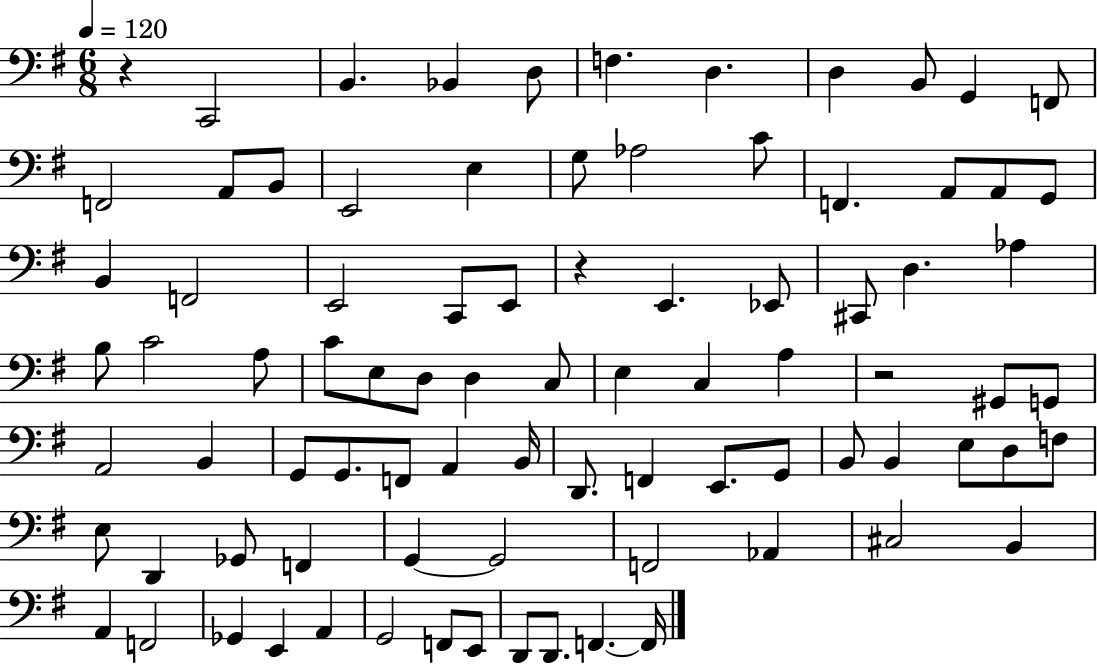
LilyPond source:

{
  \clef bass
  \numericTimeSignature
  \time 6/8
  \key g \major
  \tempo 4 = 120
  r4 c,2 | b,4. bes,4 d8 | f4. d4. | d4 b,8 g,4 f,8 | \break f,2 a,8 b,8 | e,2 e4 | g8 aes2 c'8 | f,4. a,8 a,8 g,8 | \break b,4 f,2 | e,2 c,8 e,8 | r4 e,4. ees,8 | cis,8 d4. aes4 | \break b8 c'2 a8 | c'8 e8 d8 d4 c8 | e4 c4 a4 | r2 gis,8 g,8 | \break a,2 b,4 | g,8 g,8. f,8 a,4 b,16 | d,8. f,4 e,8. g,8 | b,8 b,4 e8 d8 f8 | \break e8 d,4 ges,8 f,4 | g,4~ g,2 | f,2 aes,4 | cis2 b,4 | \break a,4 f,2 | ges,4 e,4 a,4 | g,2 f,8 e,8 | d,8 d,8. f,4.~ f,16 | \break \bar "|."
}